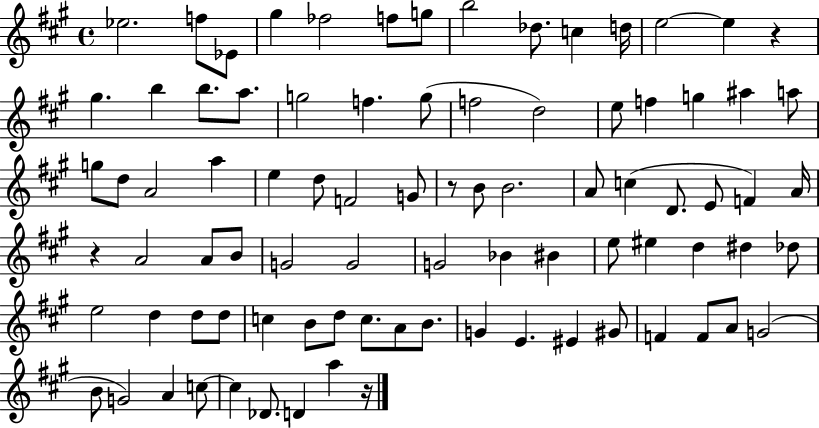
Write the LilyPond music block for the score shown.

{
  \clef treble
  \time 4/4
  \defaultTimeSignature
  \key a \major
  ees''2. f''8 ees'8 | gis''4 fes''2 f''8 g''8 | b''2 des''8. c''4 d''16 | e''2~ e''4 r4 | \break gis''4. b''4 b''8. a''8. | g''2 f''4. g''8( | f''2 d''2) | e''8 f''4 g''4 ais''4 a''8 | \break g''8 d''8 a'2 a''4 | e''4 d''8 f'2 g'8 | r8 b'8 b'2. | a'8 c''4( d'8. e'8 f'4) a'16 | \break r4 a'2 a'8 b'8 | g'2 g'2 | g'2 bes'4 bis'4 | e''8 eis''4 d''4 dis''4 des''8 | \break e''2 d''4 d''8 d''8 | c''4 b'8 d''8 c''8. a'8 b'8. | g'4 e'4. eis'4 gis'8 | f'4 f'8 a'8 g'2( | \break b'8 g'2) a'4 c''8~ | c''4 des'8. d'4 a''4 r16 | \bar "|."
}